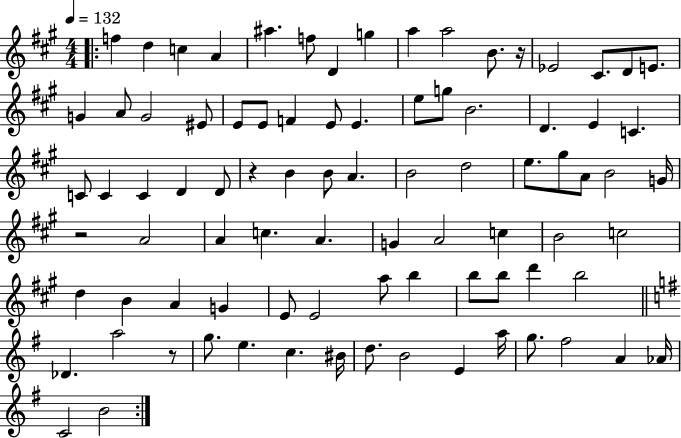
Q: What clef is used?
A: treble